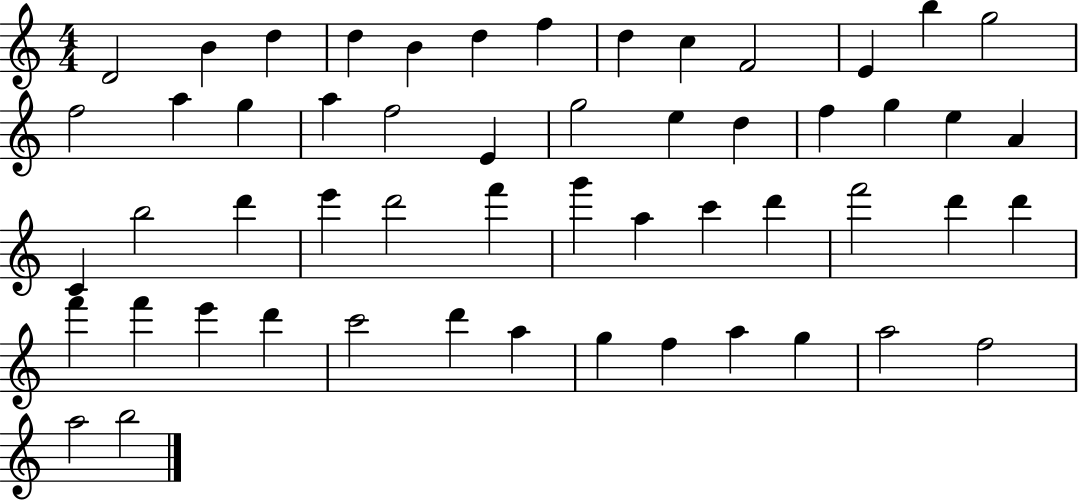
X:1
T:
M:4/4
L:1/8
K:C
D4 B2 d2 | d2 B2 d2 f2 | d2 c2 F4 | E2 b2 g4 |
f4 a2 g2 | a2 f4 E2 | g4 e2 d2 | f2 g2 e2 A2 |
C2 b4 d'2 | e'2 d'4 f'2 | g'2 a2 c'2 d'2 | f'4 d'2 d'2 |
f'2 f'2 e'2 d'2 | c'4 d'2 a2 | g2 f2 a2 g2 | a4 f4 |
a4 b4 |]